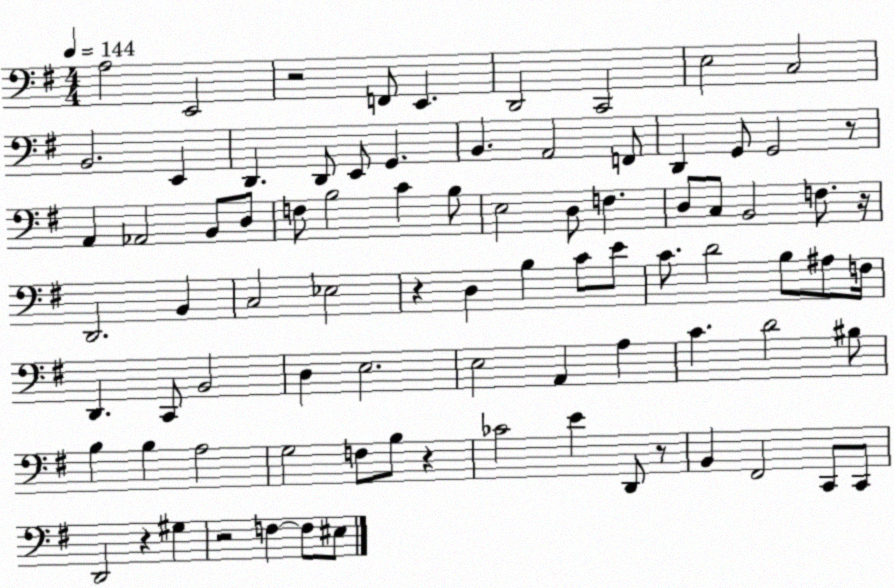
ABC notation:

X:1
T:
M:4/4
L:1/8
Q:1/4=144
K:G clef=bass
A,4 E,,4 | z4 =F,, E,,3 | D,,4 C,,4 | E,4 C,4 |
B,,6 E,,2 | D,,3 D,, E,, G,,3 | B,,3 A,,4 =F,, | D,,2 G,, G,,4 z |
A,,2 _A,,4 B,, D, | =F, B,4 C2 B, | E,4 D, =F,3 | D, C, B,,4 =F,3/2 z/2 |
D,,6 B,,2 | C,4 _E,4 | z2 D,2 B,2 C E | C3/2 D4 B, ^A, =F,/2 |
D,,3 C,, B,,4 | D,2 E,6 | E,4 A,,2 A,2 | C3 D4 ^B, |
B,2 B,2 A,4 | G,4 =F, B, z2 | _C4 E2 D,, z | B,,2 F,,4 C,, C,, |
D,,4 z2 ^G,2 | z4 =F,2- =F, ^E, |]